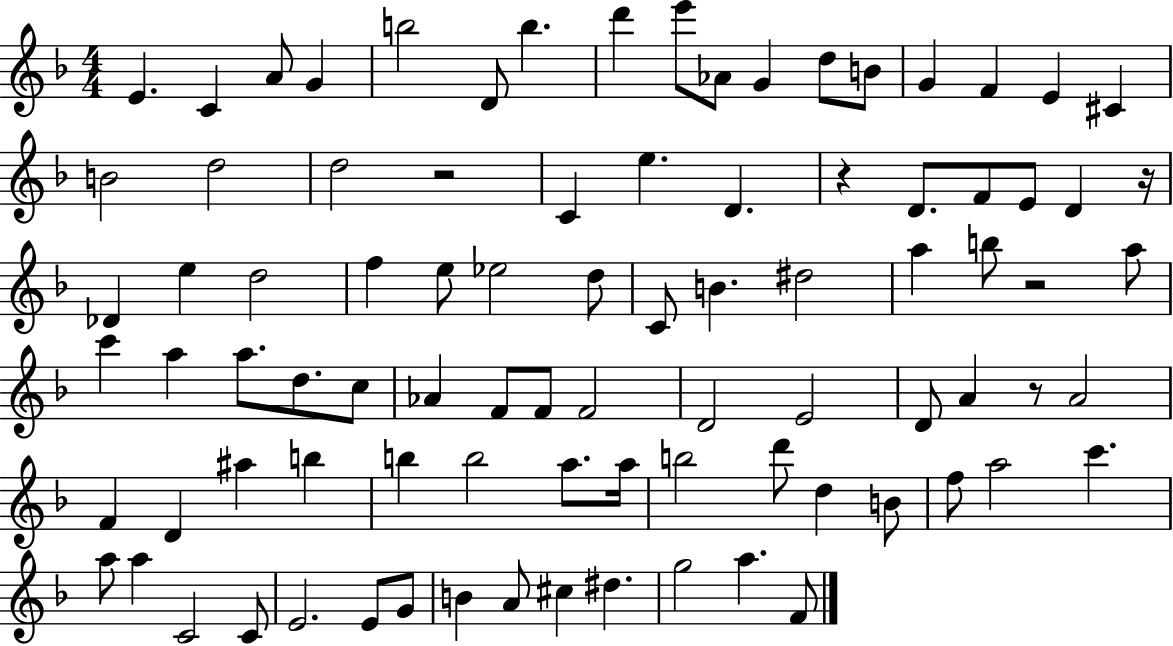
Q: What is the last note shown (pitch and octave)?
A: F4